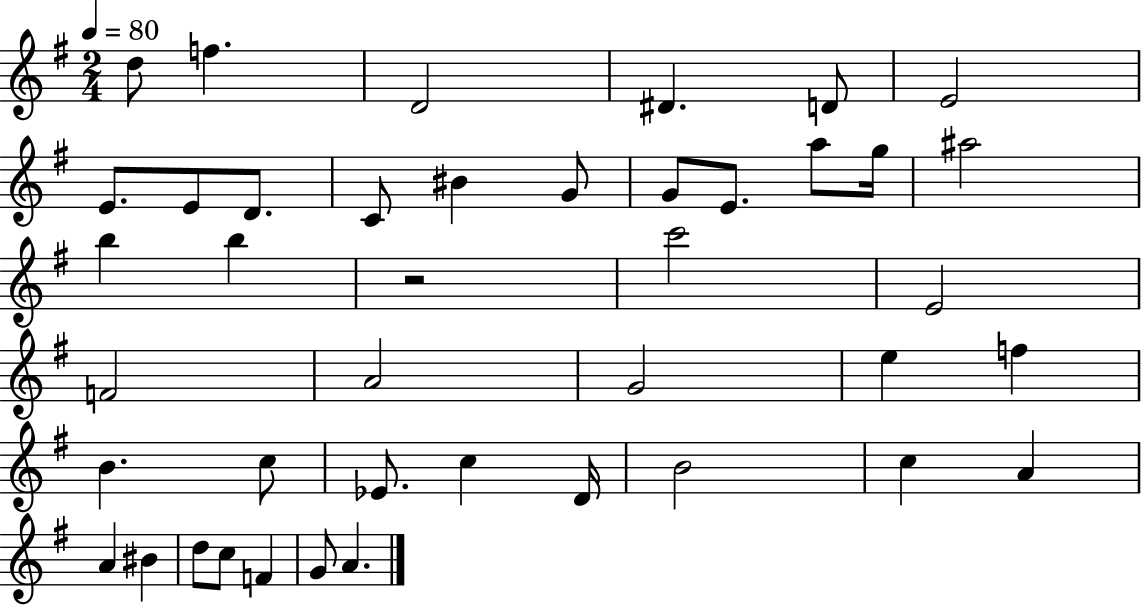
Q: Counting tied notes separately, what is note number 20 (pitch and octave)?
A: C6